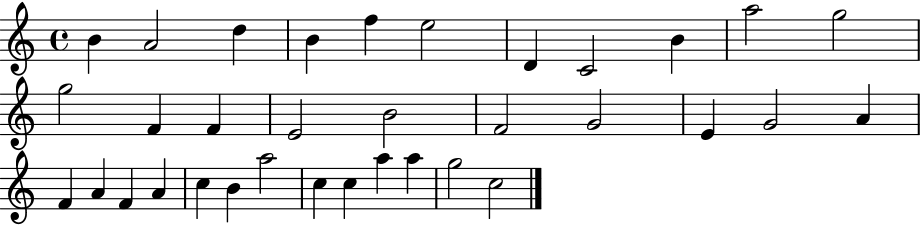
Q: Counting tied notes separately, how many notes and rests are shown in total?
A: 34